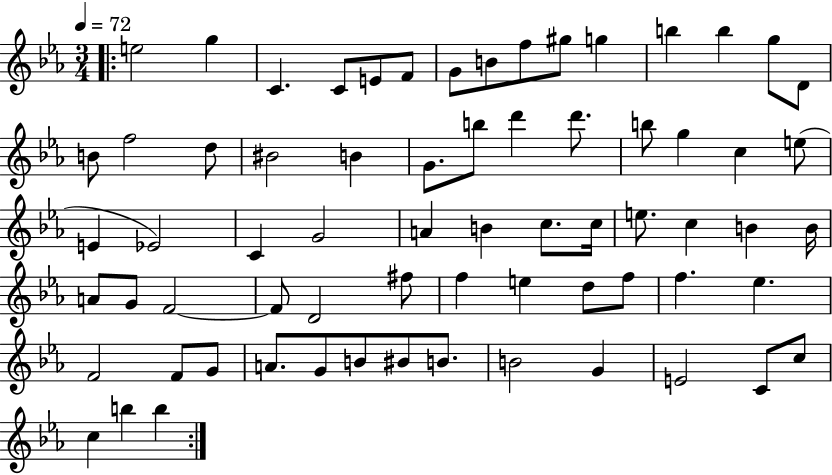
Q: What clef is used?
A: treble